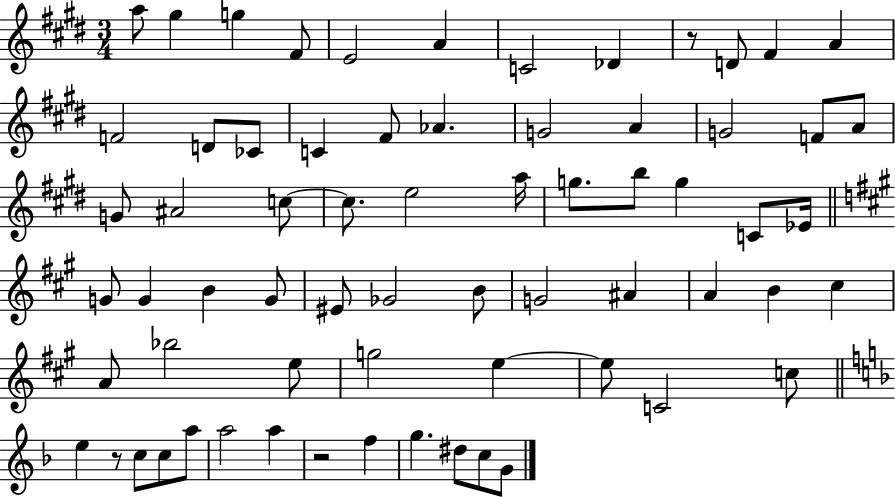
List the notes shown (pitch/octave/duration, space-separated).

A5/e G#5/q G5/q F#4/e E4/h A4/q C4/h Db4/q R/e D4/e F#4/q A4/q F4/h D4/e Cb4/e C4/q F#4/e Ab4/q. G4/h A4/q G4/h F4/e A4/e G4/e A#4/h C5/e C5/e. E5/h A5/s G5/e. B5/e G5/q C4/e Eb4/s G4/e G4/q B4/q G4/e E#4/e Gb4/h B4/e G4/h A#4/q A4/q B4/q C#5/q A4/e Bb5/h E5/e G5/h E5/q E5/e C4/h C5/e E5/q R/e C5/e C5/e A5/e A5/h A5/q R/h F5/q G5/q. D#5/e C5/e G4/e